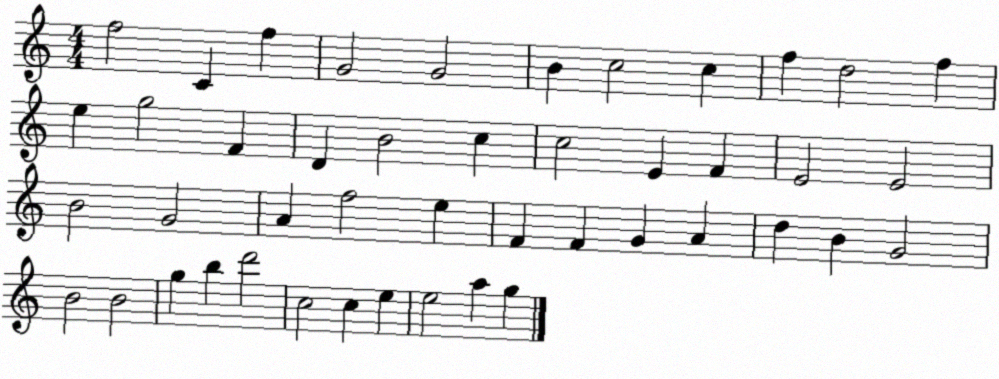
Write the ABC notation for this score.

X:1
T:
M:4/4
L:1/8
K:C
f4 C2 f2 | G4 G4 | B2 c4 c2 | f2 d4 f2 |
e2 g4 F2 | D2 B4 c2 | c4 E2 F2 | E4 E4 |
B4 G4 | A2 f4 e2 | F2 F2 G2 A2 | d2 B2 G4 |
B4 B4 | g2 b2 d'4 | c4 c2 e2 | e4 a2 g2 |]